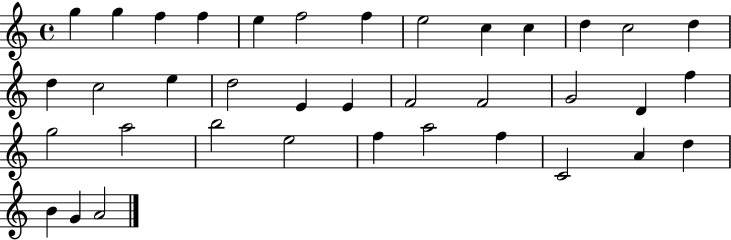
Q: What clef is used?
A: treble